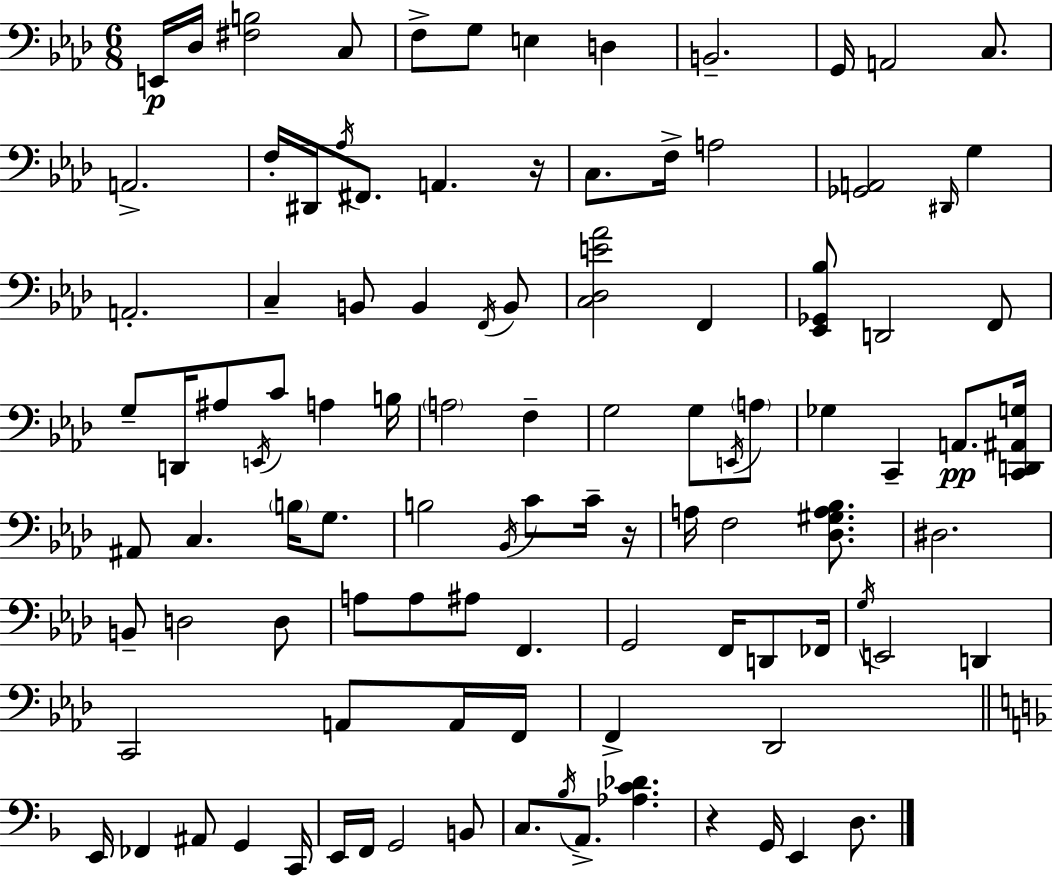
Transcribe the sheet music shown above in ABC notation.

X:1
T:
M:6/8
L:1/8
K:Ab clef=bass
!p!=E,,/2 D,/2 [^F,=B,]4 C, | !accent!F, G, =E,2 =D,2 | !tenuto!=B,,6 | G,,/2 =A,,4 C,3/2 |
!accent!=A,,6 | .F,/2 ^D,,/2 {/A,/2} ^F,,3/2 =A,,3 z/2 | C,3/2 !accent!F,/2 =A,4 | [_G,,=A,,]4 {^D,,/2} =G,2 |
.=A,,6 | !tenuto!C,2 =B,, =B,,2 {/F,,/2} =B,, | [C,D,=EA]4 F,,2 | [E,,_G,,B,] =D,,4 F,, |
!tenuto!G, =D,,/2 ^A, {/=E,,/2} C =A,2 =B,/2 | =A,4 !tenuto!F,2 | G,4 G, {/=E,,/2} =A, | _G,2 !tenuto!C,,2 !pp!=A,,3/2 [C,,=D,,^A,,=G,]/2 |
^A,, C,3 =B,/2 G,3/2 | =B,4 {/_B,,/2} C !tenuto!C/2 z/2 | =A,/2 F,4 [D,^G,=A,B,]3/2 | ^D,6 |
!tenuto!=B,, =D,4 =D, | =A, =A, ^A, F,,3 | G,,4 F,,/2 =D,, _F,,/2 | {/G,/2} =E,,4 =D,,2 |
C,,4 =A,, =A,,/2 F,,/2 | !accent!F,,2 D,,4 ||
K:F clef=bass
E,,/2 _F,,2 ^A,, G,,2 C,,/2 | E,,/2 F,,/2 G,,4 =B,, | C,3/2 {/B,/2} !accent!A,,3/2 [_A,C_D]3 | z2 G,,/2 E,,2 D,3/2 |]